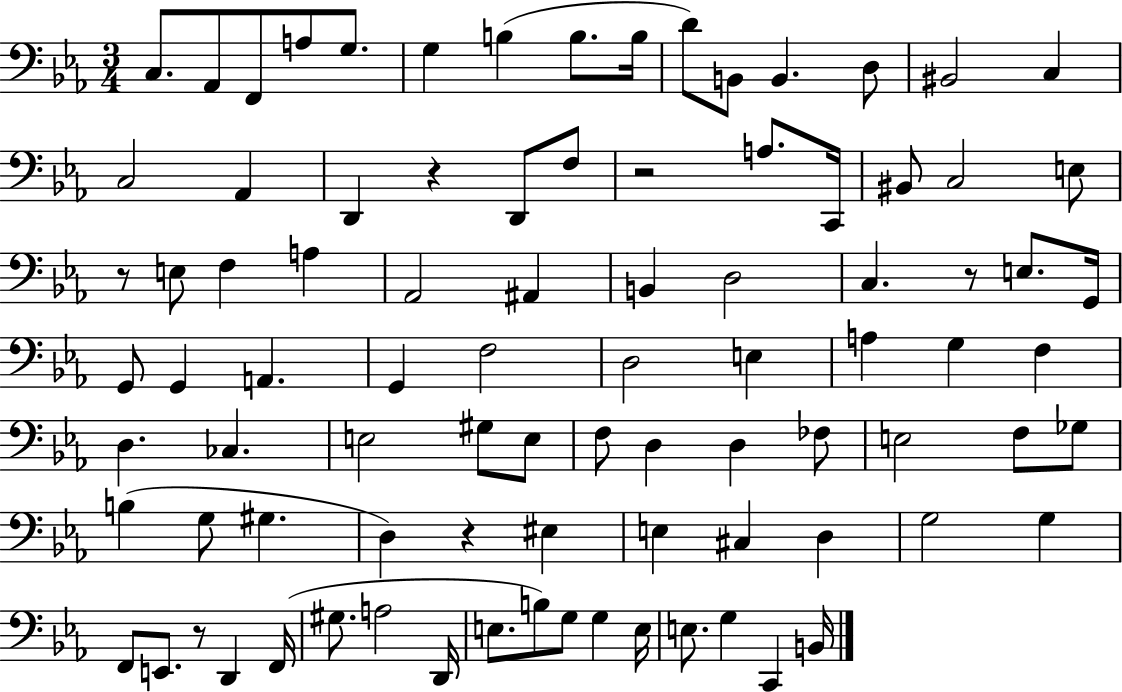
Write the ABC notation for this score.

X:1
T:
M:3/4
L:1/8
K:Eb clef=bass
C,3/2 A,, F,, =A, G,3/2 | G,2 (=B,2 =B,3/2 =B,/2 | D) =B,, =B,,3 D, | ^B,,4 C,2 |
C,4 A,,2 | D,,2 z2 D,, F, | z4 =A,3/2 C,,/2 | ^B,, C,4 =E, |
z =E, F,2 =A,2 | A,,4 ^A,,2 | =B,,2 D,4 | C,3 z =E,3/2 G,,/2 |
G,, G,,2 =A,,3 | G,,2 F,4 | D,4 =E,2 | =A,2 G,2 F,2 |
D,3 _C,3 | =E,4 ^G, =E, | F, D,2 D,2 _F, | =E,4 F, _G, |
(=B,2 G, ^G,3 | D,2) z2 ^E,2 | =E,2 ^C,2 D,2 | G,4 G,2 |
F,, =E,,3/2 z D,,2 (F,,/2 | ^G,3/2 =A,4 D,,/2 | =E,3/2 =B,) G, G,2 =E,/2 | =E,3/2 G,2 C,,2 =B,,/2 |]